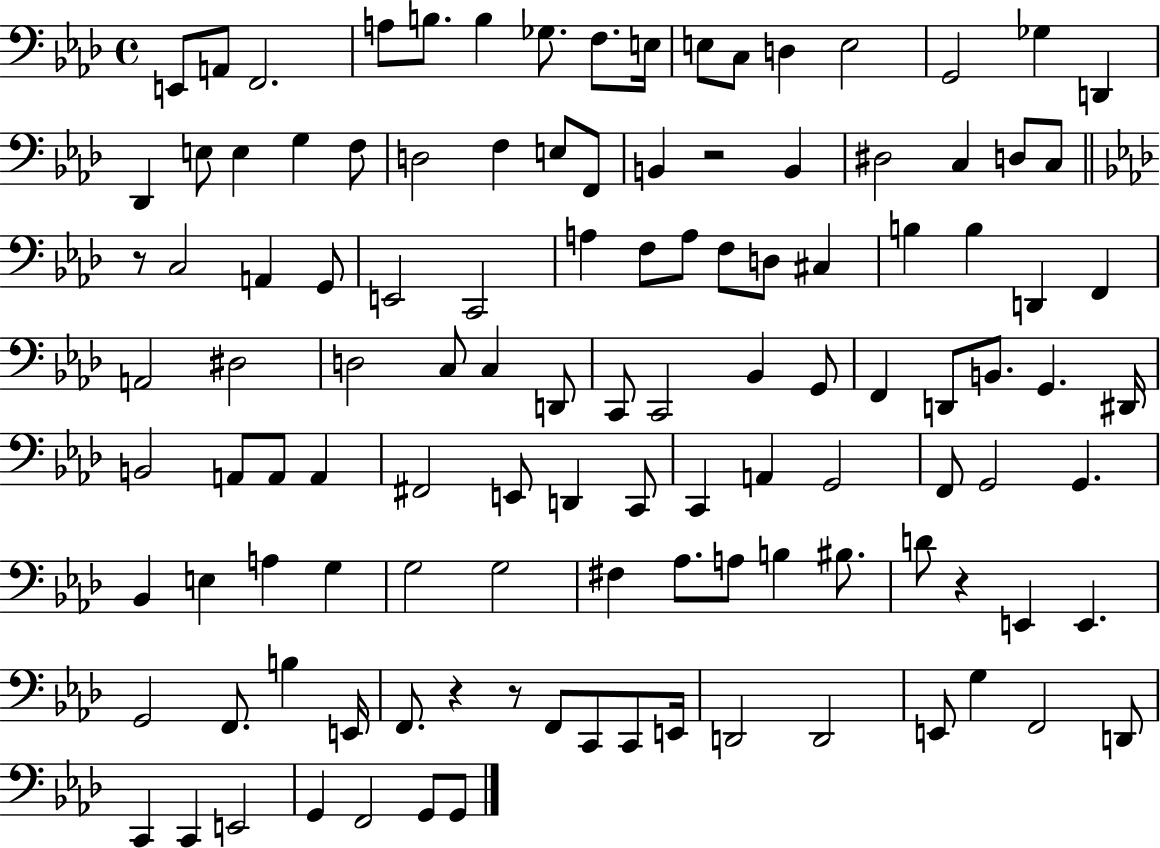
{
  \clef bass
  \time 4/4
  \defaultTimeSignature
  \key aes \major
  e,8 a,8 f,2. | a8 b8. b4 ges8. f8. e16 | e8 c8 d4 e2 | g,2 ges4 d,4 | \break des,4 e8 e4 g4 f8 | d2 f4 e8 f,8 | b,4 r2 b,4 | dis2 c4 d8 c8 | \break \bar "||" \break \key aes \major r8 c2 a,4 g,8 | e,2 c,2 | a4 f8 a8 f8 d8 cis4 | b4 b4 d,4 f,4 | \break a,2 dis2 | d2 c8 c4 d,8 | c,8 c,2 bes,4 g,8 | f,4 d,8 b,8. g,4. dis,16 | \break b,2 a,8 a,8 a,4 | fis,2 e,8 d,4 c,8 | c,4 a,4 g,2 | f,8 g,2 g,4. | \break bes,4 e4 a4 g4 | g2 g2 | fis4 aes8. a8 b4 bis8. | d'8 r4 e,4 e,4. | \break g,2 f,8. b4 e,16 | f,8. r4 r8 f,8 c,8 c,8 e,16 | d,2 d,2 | e,8 g4 f,2 d,8 | \break c,4 c,4 e,2 | g,4 f,2 g,8 g,8 | \bar "|."
}